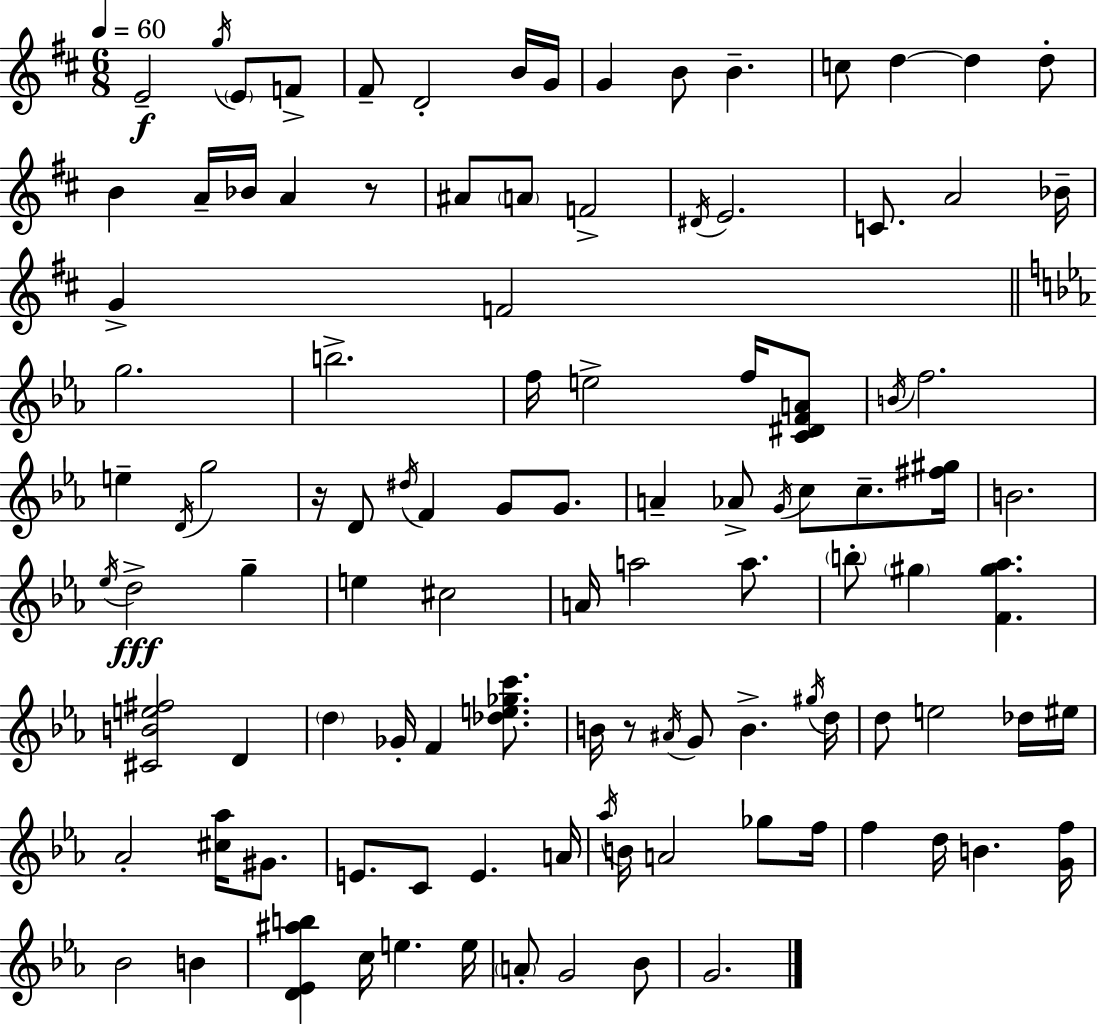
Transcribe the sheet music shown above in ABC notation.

X:1
T:
M:6/8
L:1/8
Q:1/4=60
K:D
!f!!tenuto!E4 {/g/2} E !accent!=F | !tenuto!F .D4 B/2 G/2 | G2 B !tenuto!B3 | =c d2- d2 .d |
B2 !tenuto!A/2 _B/2 A2 z | ^A =A !accent!=F4 | {/^D/2} E6 | =C3/2 A4 !tenuto!_B/2 |
!accent!G2 =F4 ||
K:Cm
g6 | !accent!=b6 | f/2 !accent!=e4 f/2 [C^DF=A] | {/=B/2} f6 |
!tenuto!=e2 {/D/2} g4 | z/2 D {/^d/2} F2 G G3/2 | !tenuto!=A2 !accent!_A {/G/2} c !tenuto!c3/2 [^f^g]/2 | =B6 |
{/e/2} !fff!!accent!d4 !tenuto!g2 | =e2 ^c4 | =A/2 =a4 =a3/2 | .=b ^g2 [F^ga]3 |
[^C=B=e^f]4 D2 | d2 ._G/2 F2 [_d=e_gc']3/2 | =B/2 z {/^A/2} G !accent!=B3 {/^g/2} d/2 | d =e4 _d/2 ^e/2 |
.A4 [^ca]/2 ^G3/2 | =E3/2 C =E3 =A/2 | {/a/2} =B/2 =A4 _g f/2 | f2 d/2 =B3 [Gf]/2 |
B4 =B2 | [DE^a=b]2 c/2 =e3 =e/2 | .=A G4 B | G6 |]